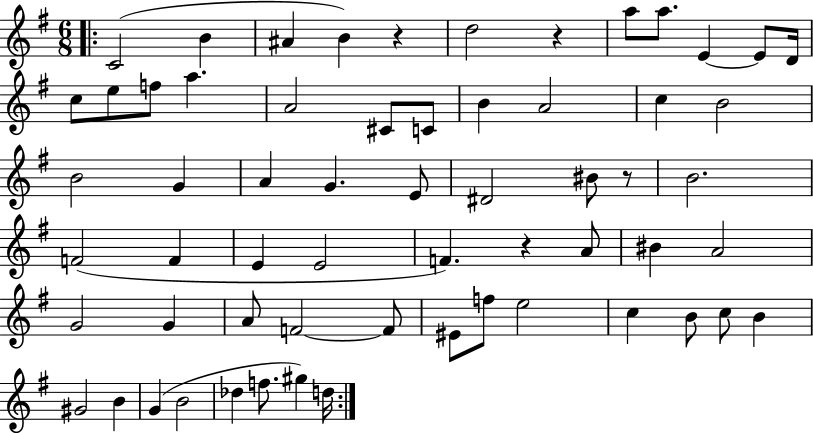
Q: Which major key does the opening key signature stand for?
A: G major